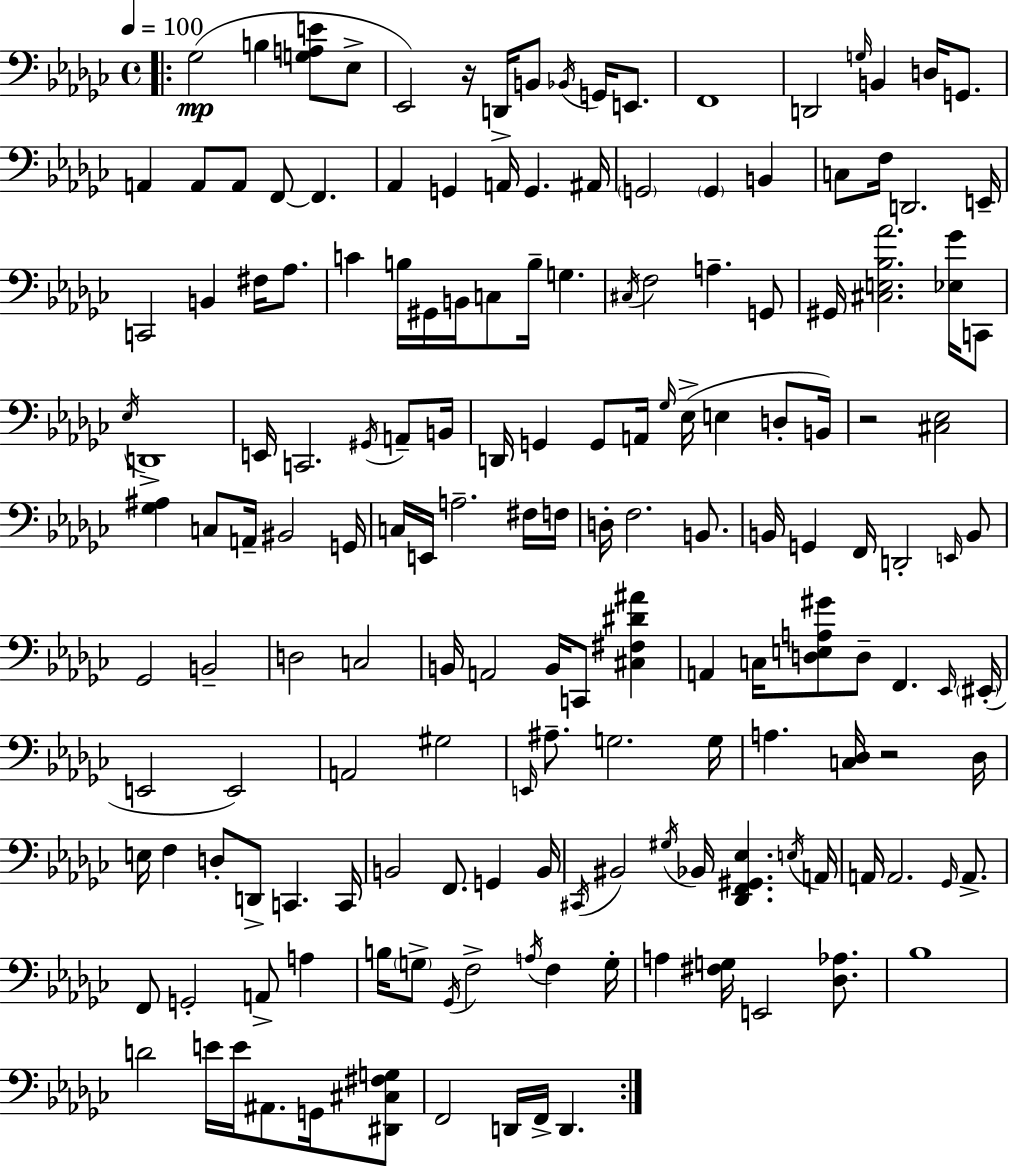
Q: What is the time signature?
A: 4/4